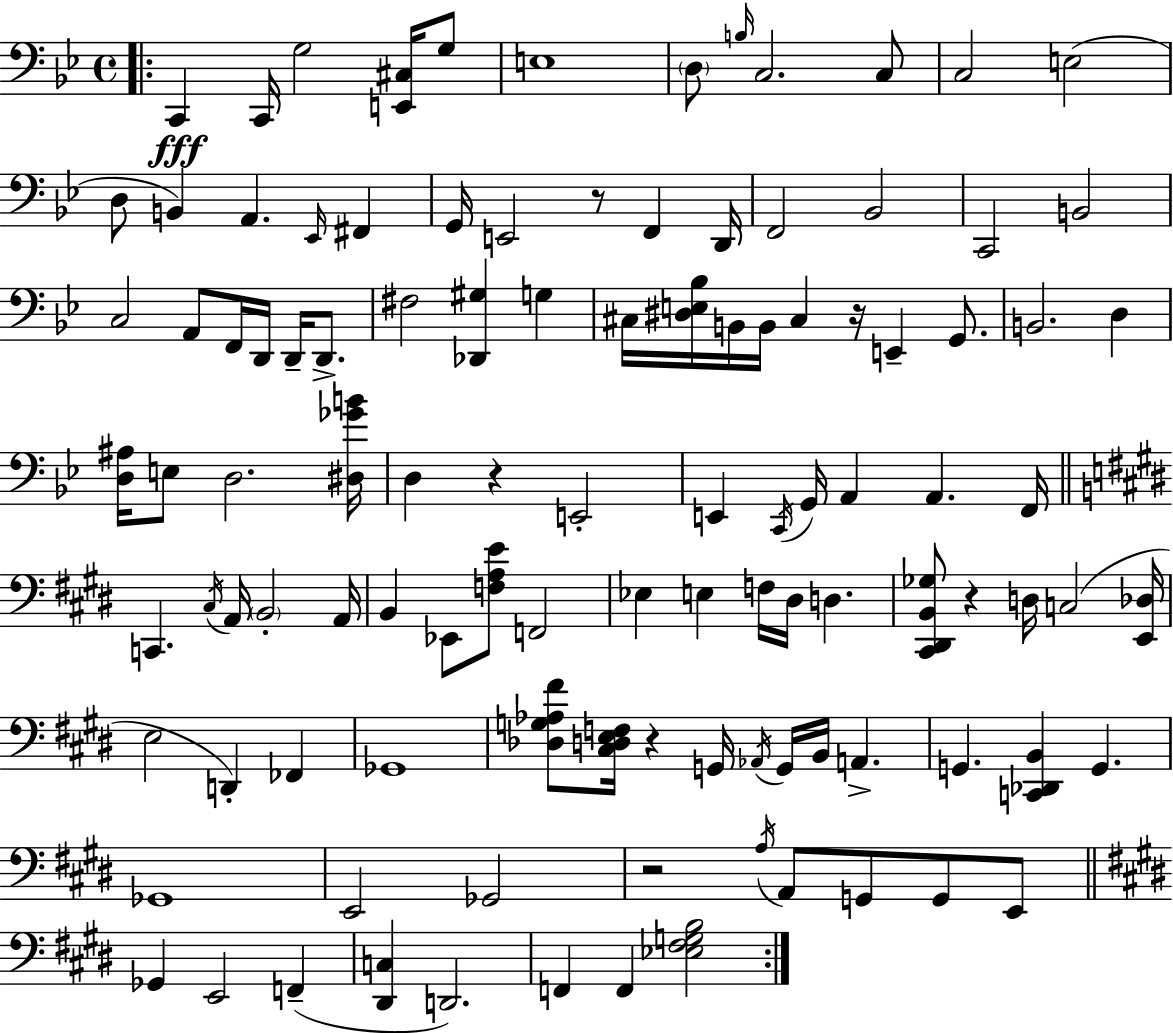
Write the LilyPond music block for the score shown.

{
  \clef bass
  \time 4/4
  \defaultTimeSignature
  \key g \minor
  \repeat volta 2 { \bar ".|:" c,4\fff c,16 g2 <e, cis>16 g8 | e1 | \parenthesize d8 \grace { b16 } c2. c8 | c2 e2( | \break d8 b,4) a,4. \grace { ees,16 } fis,4 | g,16 e,2 r8 f,4 d,16 | f,2 bes,2 | c,2 b,2 | \break c2 a,8 f,16 d,16 d,16-- d,8.-> | fis2 <des, gis>4 g4 | cis16 <dis e bes>16 b,16 b,16 cis4 r16 e,4-- g,8. | b,2. d4 | \break <d ais>16 e8 d2. <dis ges' b'>16 | d4 r4 e,2-. | e,4 \acciaccatura { c,16 } g,16 a,4 a,4. f,16 | \bar "||" \break \key e \major c,4. \acciaccatura { cis16 } a,16 \parenthesize b,2-. a,16 | b,4 ees,8 <f a e'>8 f,2 | ees4 e4 f16 dis16 d4. | <cis, dis, b, ges>8 r4 d16 c2( <e, des>16 | \break e2 d,4-.) fes,4 | ges,1 | <des g aes fis'>8 <cis d e f>16 r4 g,16 \acciaccatura { aes,16 } g,16 b,16 a,4.-> | g,4. <c, des, b,>4 g,4. | \break ges,1 | e,2 ges,2 | r2 \acciaccatura { a16 } a,8 g,8 g,8 e,8 | \bar "||" \break \key e \major ges,4 e,2 f,4--( | <dis, c>4 d,2.) | f,4 f,4 <ees fis g b>2 | }
}